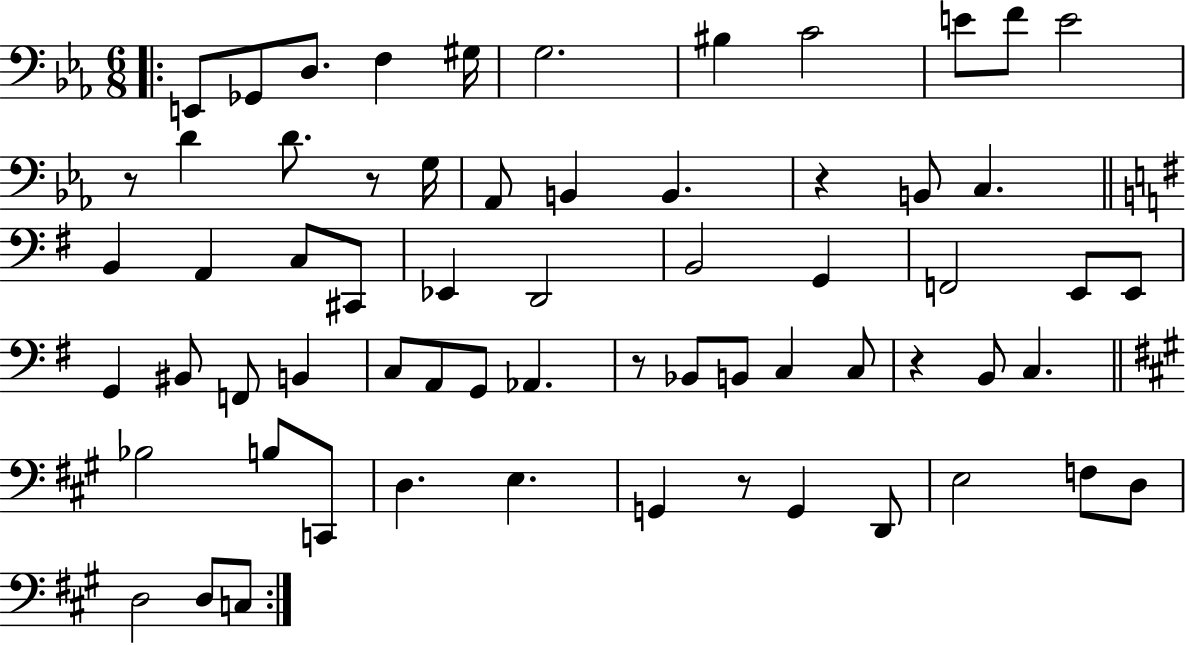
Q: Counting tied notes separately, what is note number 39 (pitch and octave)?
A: Bb2